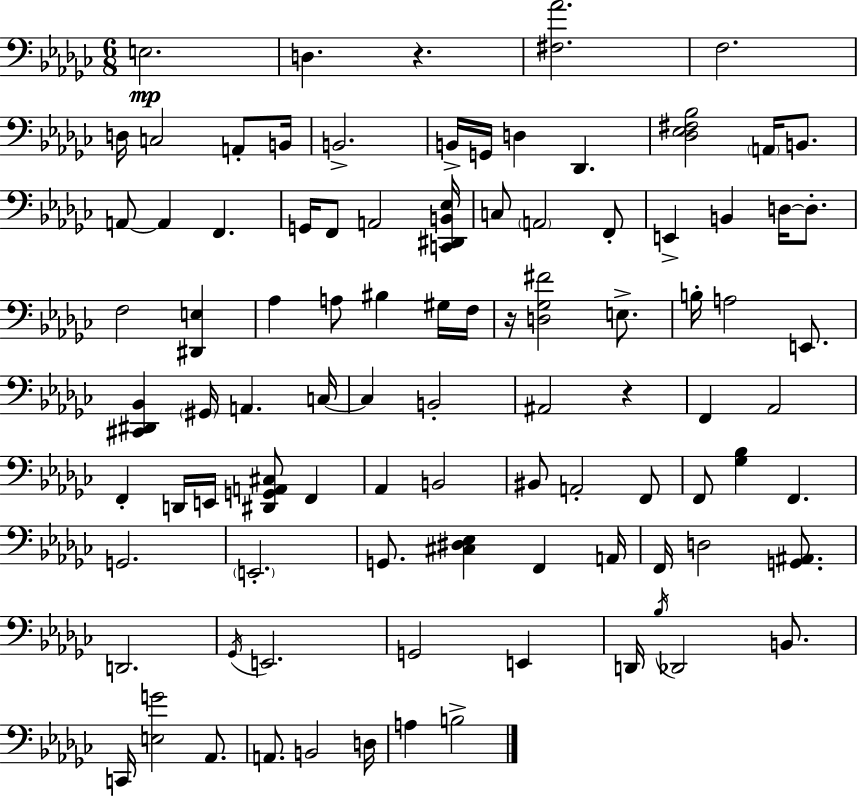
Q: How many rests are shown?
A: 3